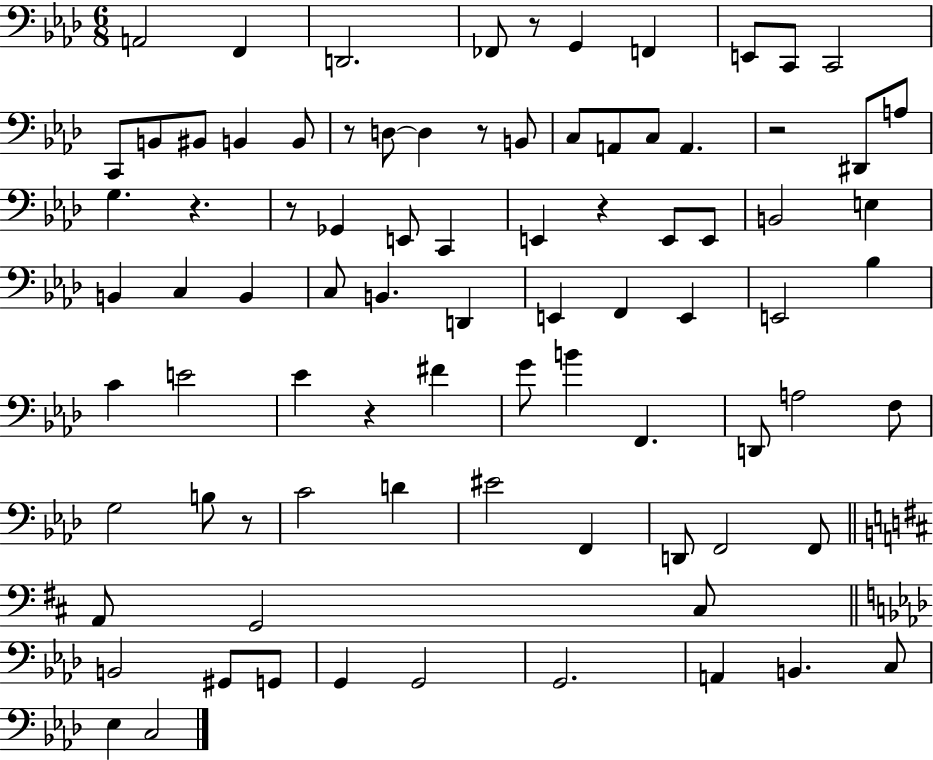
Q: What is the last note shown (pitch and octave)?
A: C3